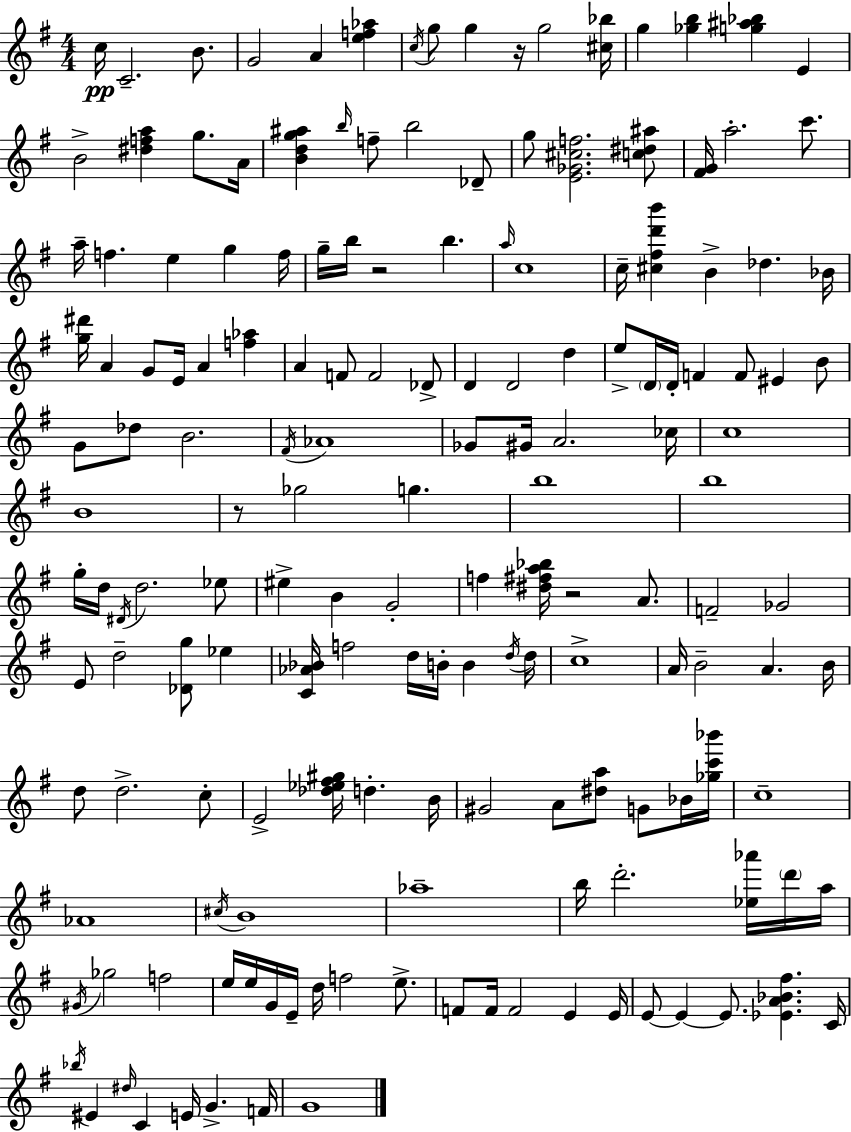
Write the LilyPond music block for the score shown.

{
  \clef treble
  \numericTimeSignature
  \time 4/4
  \key e \minor
  c''16\pp c'2.-- b'8. | g'2 a'4 <e'' f'' aes''>4 | \acciaccatura { c''16 } g''8 g''4 r16 g''2 <cis'' bes''>16 | g''4 <ges'' b''>4 <g'' ais'' bes''>4 e'4 | \break b'2-> <dis'' f'' a''>4 g''8. a'16 | <b' d'' g'' ais''>4 \grace { b''16 } f''8-- b''2 des'8-- | g''8 <e' ges' cis'' f''>2. <c'' dis'' ais''>8 | <fis' g'>16 a''2.-. c'''8. | \break a''16-- f''4. e''4 g''4 f''16 | g''16-- b''16 r2 b''4. | \grace { a''16 } c''1 | c''16-- <cis'' fis'' d''' b'''>4 b'4-> des''4. bes'16 | \break <g'' dis'''>16 a'4 g'8 e'16 a'4 <f'' aes''>4 | a'4 f'8 f'2 des'8-> | d'4 d'2 d''4 | e''8-> \parenthesize d'16 d'16-. f'4 f'8 eis'4 b'8 | \break g'8 des''8 b'2. | \acciaccatura { fis'16 } aes'1 | ges'8 gis'16 a'2. ces''16 | c''1 | \break b'1 | r8 ges''2 g''4. | b''1 | b''1 | \break g''16-. d''16 \acciaccatura { dis'16 } d''2. ees''8 | eis''4-> b'4 g'2-. | f''4 <dis'' fis'' a'' bes''>16 r2 a'8. | f'2-- ges'2 | \break e'8 d''2-- <des' g''>8 ees''4 | <c' aes' bes'>16 f''2 d''16 b'16-. b'4 \acciaccatura { d''16 } d''16 | c''1-> | a'16 b'2-- a'4. b'16 | \break d''8 d''2.-> c''8-. | e'2-> <des'' ees'' fis'' gis''>16 d''4.-. b'16 | gis'2 a'8 <dis'' a''>8 g'8 bes'16 <ges'' c''' bes'''>16 | c''1-- | \break aes'1 | \acciaccatura { cis''16 } b'1 | aes''1-- | b''16 d'''2.-. <ees'' aes'''>16 \parenthesize d'''16 a''16 | \break \acciaccatura { gis'16 } ges''2 f''2 | e''16 e''16 g'16 e'16-- d''16 f''2 e''8.-> | f'8 f'16 f'2 e'4 e'16 | e'8~ e'4~ e'8. <ees' a' bes' fis''>4. c'16 | \break \acciaccatura { bes''16 } eis'4 \grace { dis''16 } c'4 e'16 g'4.-> f'16 | g'1 | \bar "|."
}